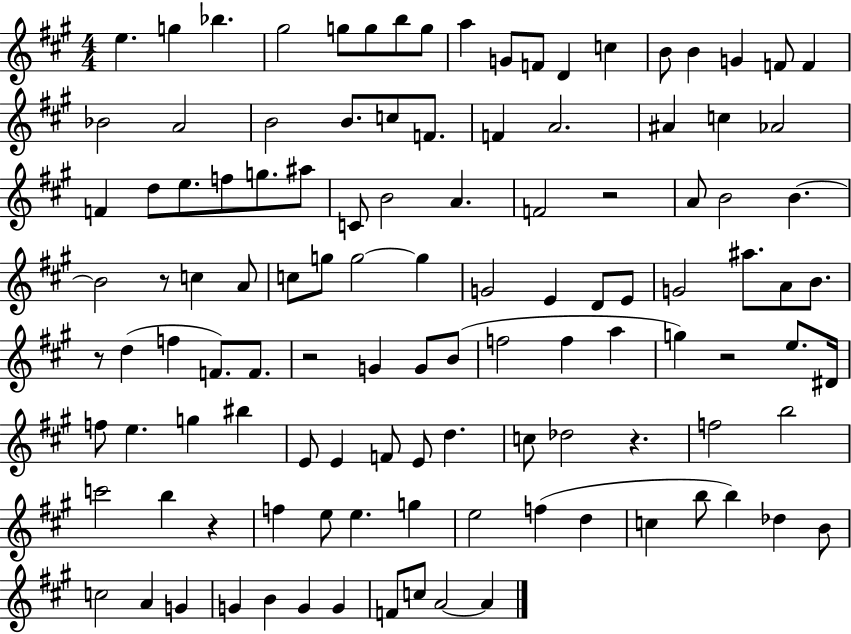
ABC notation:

X:1
T:
M:4/4
L:1/8
K:A
e3 =g2 _b3 | g4 =g =g b =g | a2 =G =F D2 =c2 | B B2 =G2 =F =F2 |
_B4 A4 | B4 B3/2 =c =F3/2 | =F2 A6 | ^A2 =c2 _A4 |
=F2 d e3/2 =f =g3/2 ^a | =C B4 A3 | =F4 z4 | A B4 B3- |
B4 z =c2 A | =c =g =g4- =g2 | =G4 E2 D E | =G4 ^a3/2 =A B3/2 |
z (d2 =f2 =F3/2) =F3/2 | z4 =G2 =G (B | =f4 =f2 a2 | =g2) z4 e3/2 ^D/2 |
=f e3 =g2 ^b2 | E E2 =F E d3 | =c _d4 z3 | =f4 b4 |
=c'4 b2 z2 | =f2 e e3 =g2 | e4 (=f2 d2 | =c2 b b2) _d2 B |
=c4 A2 =G2 | =G2 B2 =G2 =G2 | =F =c A4- A2 |]